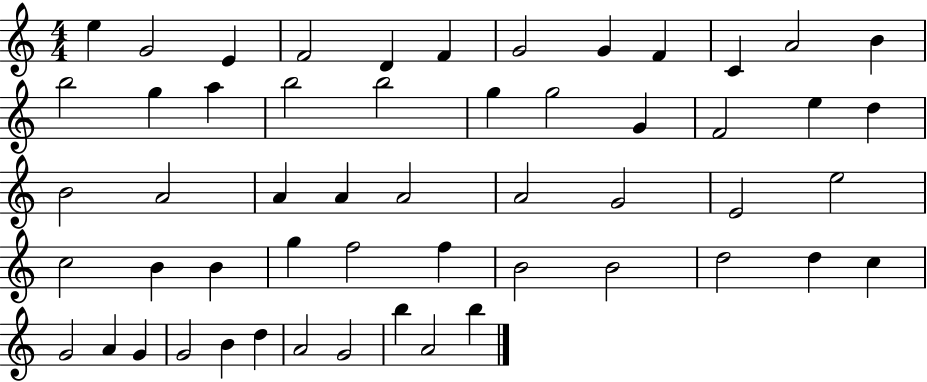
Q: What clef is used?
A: treble